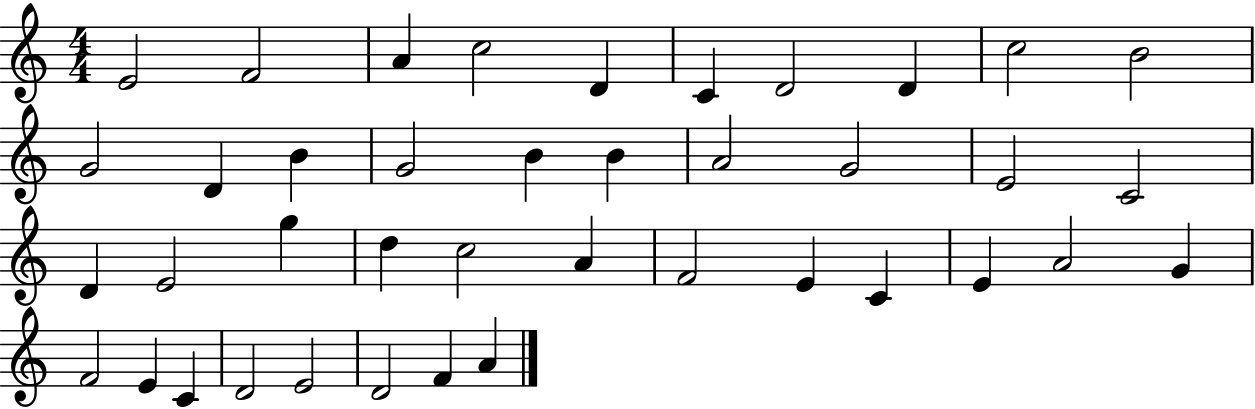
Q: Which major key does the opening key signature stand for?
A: C major